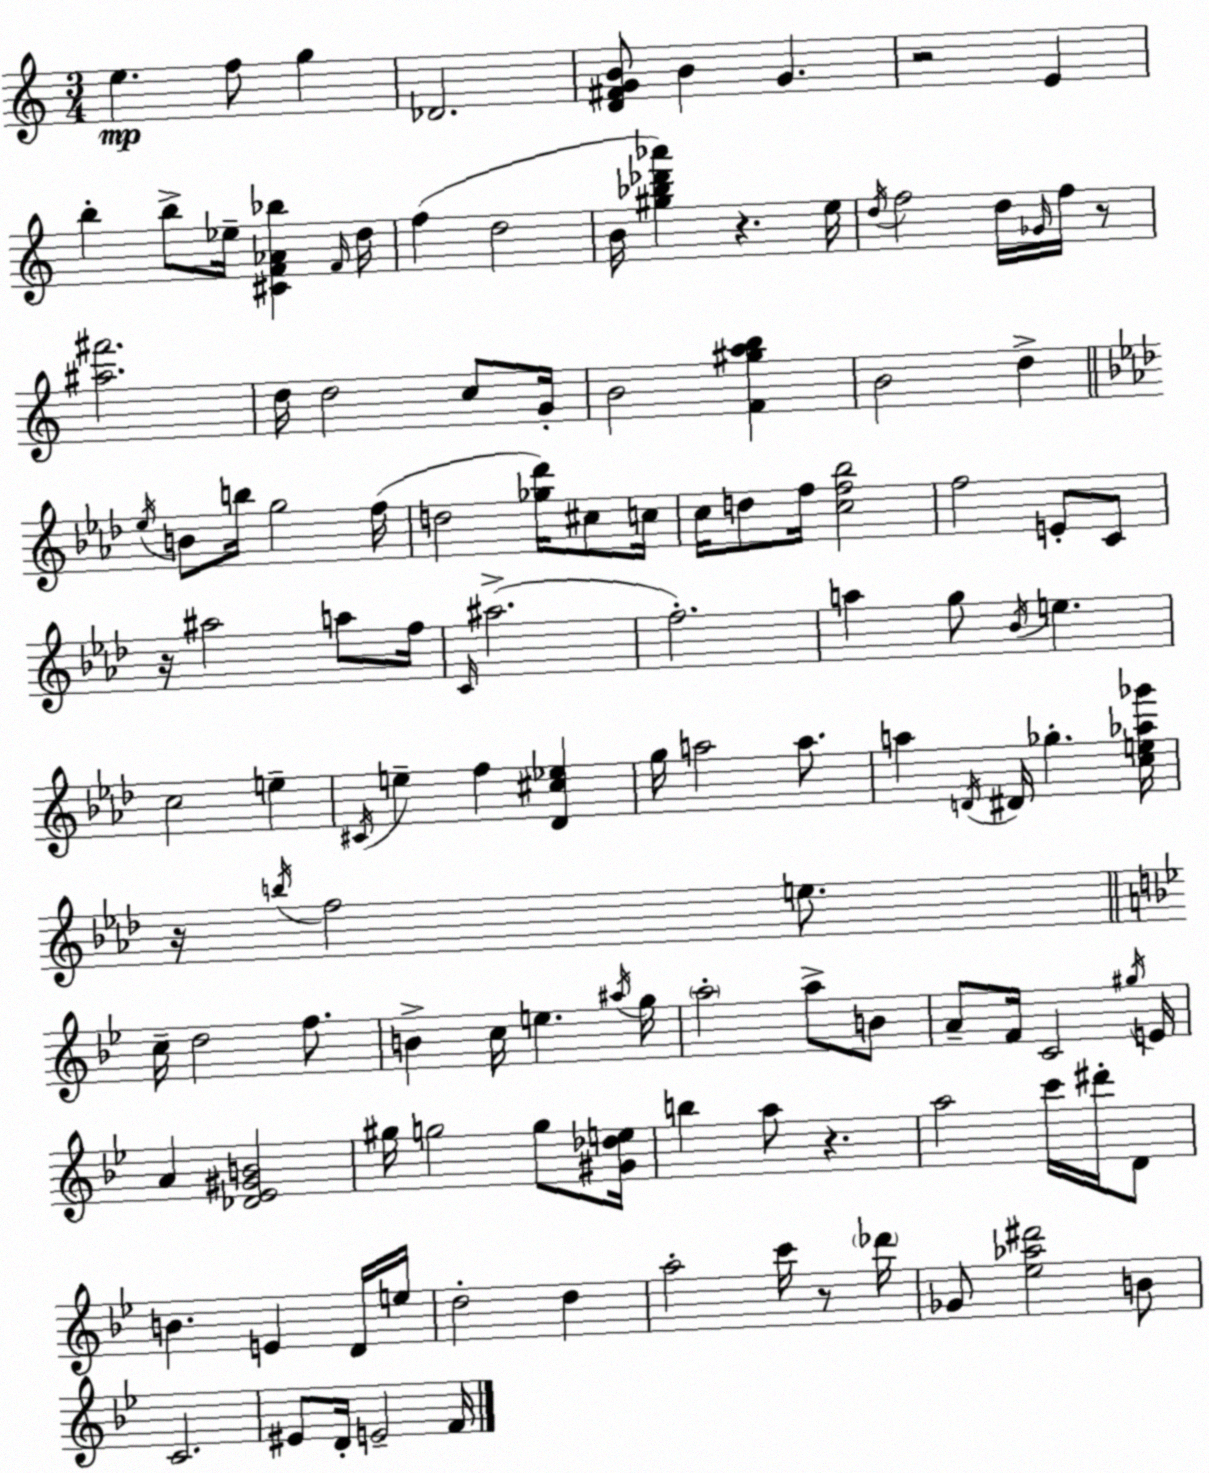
X:1
T:
M:3/4
L:1/8
K:Am
!mp!e3 f g2 | _D6 | [D^FGB] B2 G3 | z4 E2 |
.b2 !accent!b !tenuto!_e/2 [^CF_A_b]2 {F/2} d/2 | (f2 d4 | B/2 [^g_b_d'_a']2) z3 e/2 | {/d/2} f4 d/2 {_G/2} f/2 z |
[^a^f']6 | d/2 d4 c .G/2 | B4 [F^gab]2 | B4 !accent!d2 ||
K:Ab
{/e/2} =B =b/2 g4 (f/2 | =d4 [_g_d']/2) ^c =c/2 | c/2 =d f/2 [cfb]4 | f4 .=E C |
z/2 ^a4 =a f/2 | {C/2} (!accent!^a6 | .f6) | =a2 g {/B/2} =e3 |
c4 !tenuto!=e2 | {/^C/2} !tenuto!=e2 f2 [D^c_e]2 | g/2 =a4 =a3/2 | =a2 {/=D/2} ^D/2 ._g3 [c=e_a_g']/2 |
z/2 {/=b/2} f4 =e3/2 ||
K:Bb
!tenuto!c/2 d4 f3/2 | !accent!=B2 c/2 =e3 {/^a/2} g/2 | .a4 !accent!a =B | !tenuto!A F/2 C4 {/^g/2} =E/2 |
A2 [_DE^G=B]4 | ^g/2 =g4 =g [^G_d=e]/2 | =b2 a z3 | a4 c'/2 .^d'/2 =D |
=B3 =E2 D/2 =e/2 | .d4 d2 | .a4 c'/2 z _d'/2 | _G [e_a^d']4 =B |
C6 | ^E .D/2 !tenuto!=E4 F/2 |]